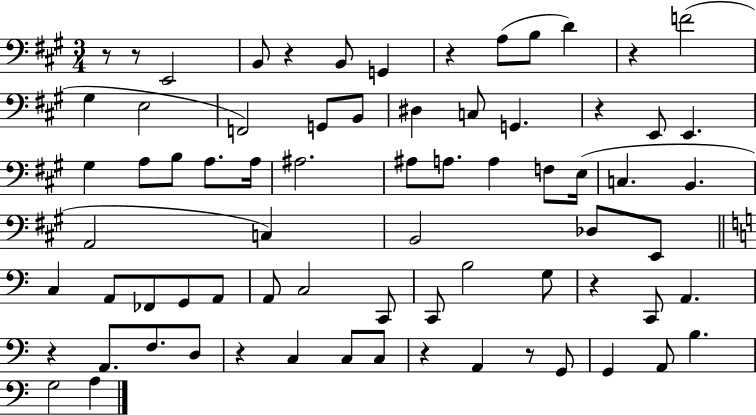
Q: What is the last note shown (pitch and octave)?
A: A3